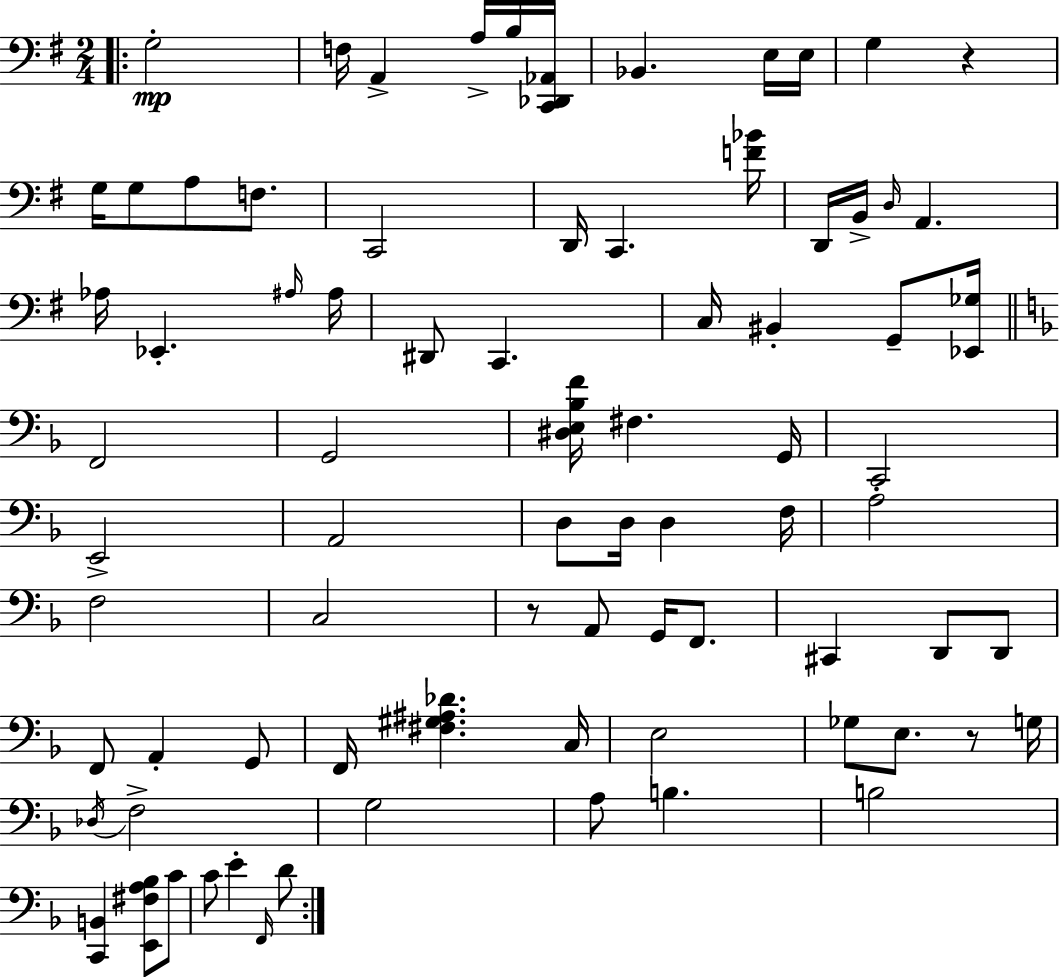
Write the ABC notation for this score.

X:1
T:
M:2/4
L:1/8
K:G clef=bass
|: !mp!.G,4 | =F,/2 !accent!A,,2 !accent!A,/2 B,/2 [C,,_D,,_A,,]/2 | _B,,3 E,/2 E,/2 | G,2 z2 |
G,/2 G, A, =F,3/2 | C,,4 | D,,/2 C,,3 [=F_B]/2 | D,,/2 !accent!B,,/2 {D,/2} A,,3 |
_A,/2 ._E,,3 {^A,/2} ^A,/2 | ^D,, C,,3 | C,/2 .^B,,2 !tenuto!G,, [_E,,_G,]/2 ||
K:F clef=bass
F,,4 | G,,4 | [^D,E,B,F]/2 ^F,3 G,,/2 | C,,4 |
!accent!E,,4 | A,,4 | D, D,/2 D,2 F,/2 | .A,4 |
F,4 | C,4 | z A,, G,,/2 F,,3/2 | ^C,,2 D,, D,, |
F,, .A,,2 G,, | F,,/2 [^F,^G,^A,_D]3 C,/2 | E,4 | _G, E,3/2 z =G,/2 |
{/_D,/2} !accent!F,4 | G,4 | A, =B,3 | =B,4 |
[C,,=B,,]2 [E,,^F,A,_B,] C | C .E2 {F,,/2} D :|